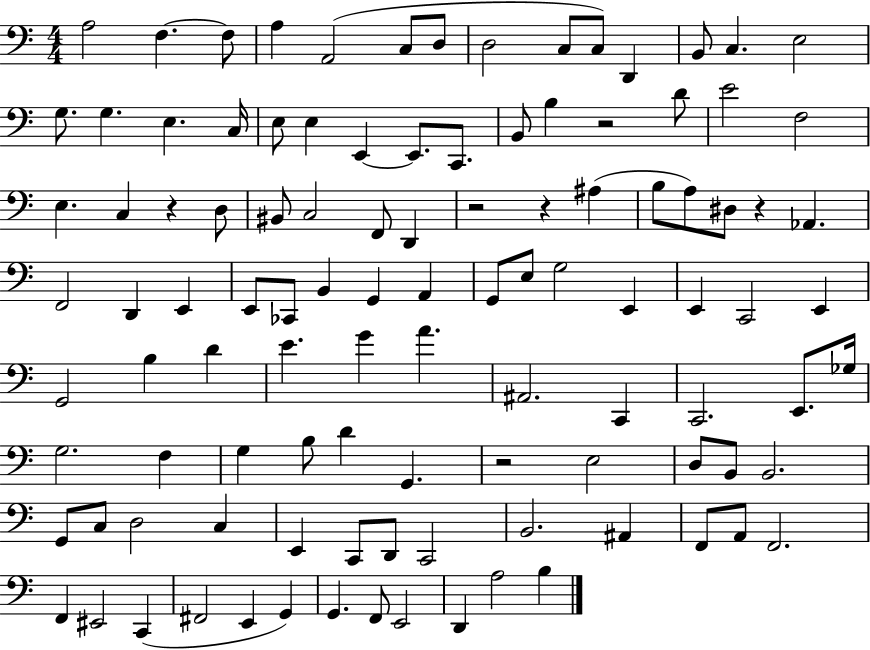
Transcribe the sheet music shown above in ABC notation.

X:1
T:
M:4/4
L:1/8
K:C clef=bass
A,4 F,3- F, | A,2 (A,,4 C, D, | D,4 C, C,) D,,2 | B,, C,3 E,4 |
G,3/2 G,3 E,3 C,/2 | E, E,2 E,,2- E,,3/2 C,,3/2 | B,, B,2 z4 D | E4 F,4 |
E,3 C,2 z2 D, | ^B,, C,4 F,, D,,2 | z4 z2 (^A,2 | B, A,) ^D, z2 _A,,3 |
F,,4 D,,2 E,,2 | E,, _C,, B,,2 G,,2 A,,2 | G,, E, G,4 E,,2 | E,,2 C,,4 E,,2 |
G,,4 B,2 D2 | E3 G2 A3 | ^A,,6 C,,2 | C,,6 E,,3/2 _G,/2 |
G,6 F,2 | G,2 B, D2 G,,3 | z4 E,4 | D, B,, B,,6 |
G,, C, D,4 C,2 | E,,2 C,, D,, C,,4 | B,,6 ^A,,2 | F,, A,, F,,6 |
F,,2 ^E,,4 (C,,2 | ^F,,4 E,,2 G,,2) | G,,3 F,, E,,4 | D,,2 A,4 B,2 |]